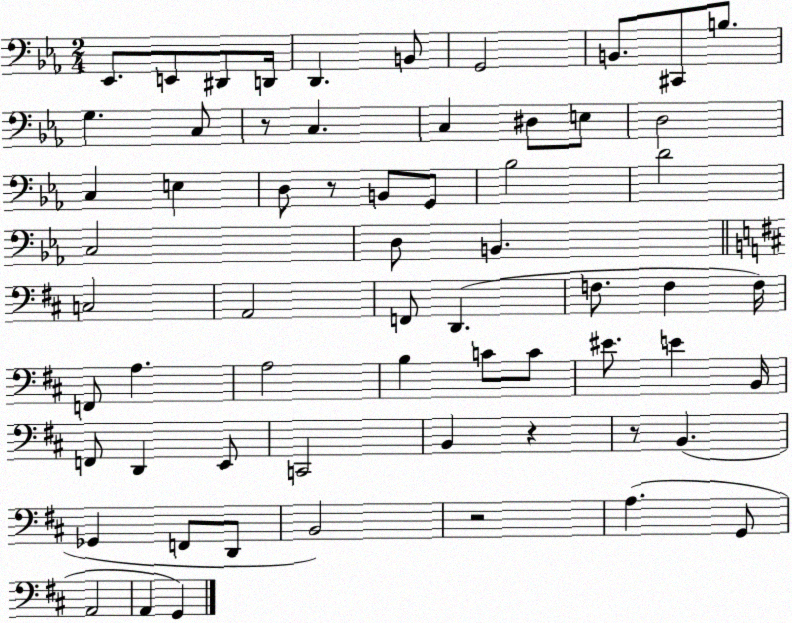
X:1
T:
M:2/4
L:1/8
K:Eb clef=bass
E,,3/2 =E,, ^D,, =D,,/2 | D,,3 =B,, | G,,4 | =B,,3/2 ^C,, =B,3/2 |
G,3 C, | z C,3 | C,2 ^D, =E, | D,4 |
C,2 =E,2 | D, z =B,, G,, | B,4 | D4 |
C,4 | D, =B,,3 ||
K:Bm clef=bass
=C,4 | A,,4 | =F,, (D,,3 | =F,3/2 =F,2 =F,/2) |
=F,, A,3 | A,4 | B,2 =C =C | ^E3/2 =E2 B,,/2 |
=F,, D,,2 E,, | =C,,4 | B,,2 z2 | z (B,,3 |
_G,,2 =F,, D,, | B,,4) | z4 | (A,3 G,, |
A,,4 | A,,2 G,,2) |]